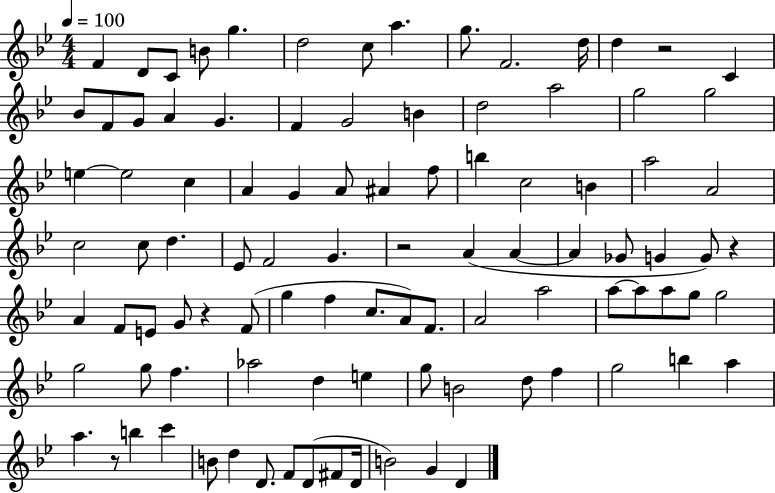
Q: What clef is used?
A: treble